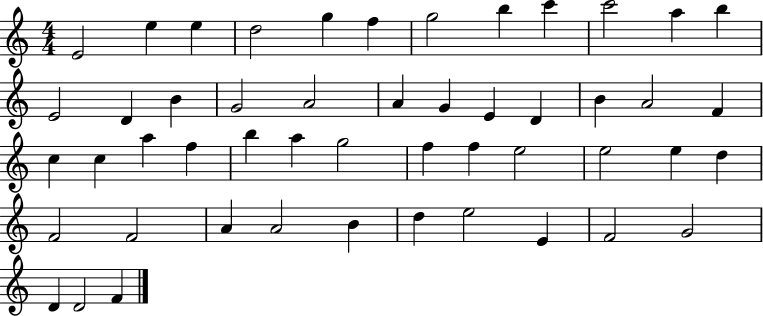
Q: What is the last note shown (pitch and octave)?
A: F4